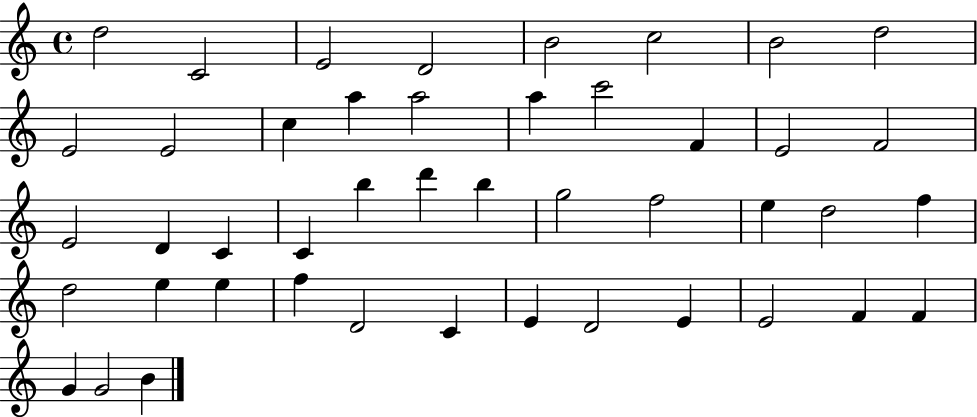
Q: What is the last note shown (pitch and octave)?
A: B4